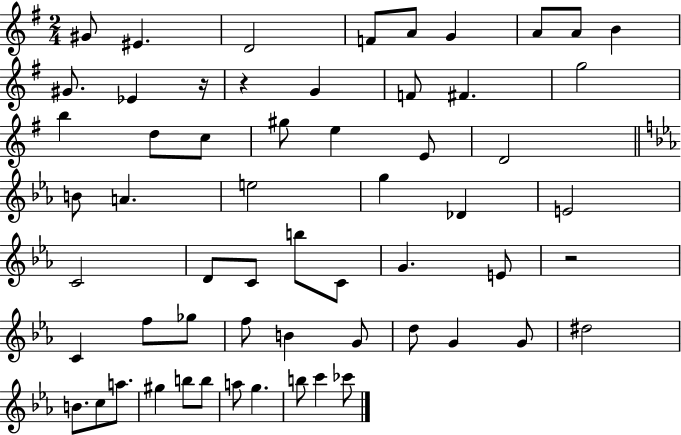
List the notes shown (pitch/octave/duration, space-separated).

G#4/e E#4/q. D4/h F4/e A4/e G4/q A4/e A4/e B4/q G#4/e. Eb4/q R/s R/q G4/q F4/e F#4/q. G5/h B5/q D5/e C5/e G#5/e E5/q E4/e D4/h B4/e A4/q. E5/h G5/q Db4/q E4/h C4/h D4/e C4/e B5/e C4/e G4/q. E4/e R/h C4/q F5/e Gb5/e F5/e B4/q G4/e D5/e G4/q G4/e D#5/h B4/e. C5/e A5/e. G#5/q B5/e B5/e A5/e G5/q. B5/e C6/q Cb6/e